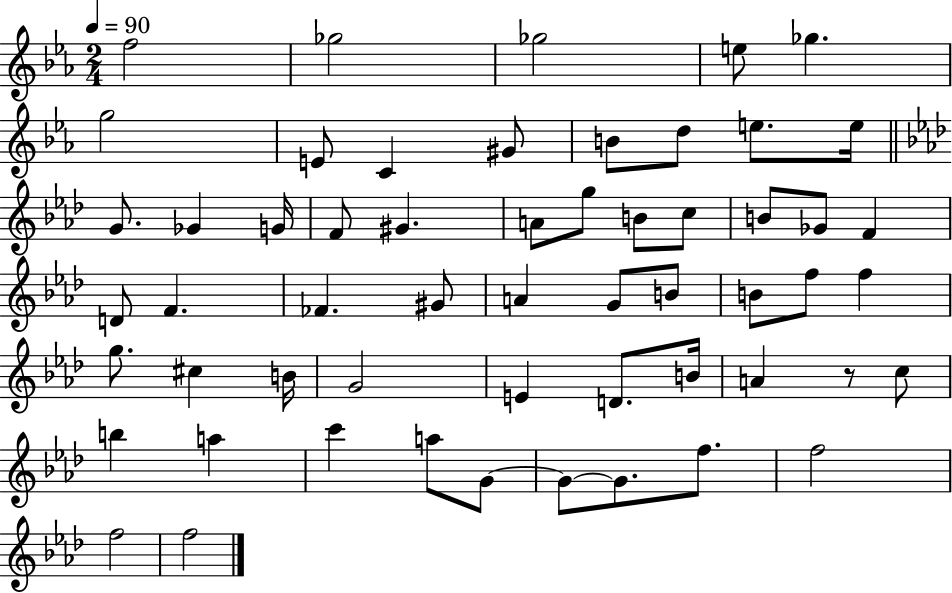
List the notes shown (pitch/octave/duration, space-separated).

F5/h Gb5/h Gb5/h E5/e Gb5/q. G5/h E4/e C4/q G#4/e B4/e D5/e E5/e. E5/s G4/e. Gb4/q G4/s F4/e G#4/q. A4/e G5/e B4/e C5/e B4/e Gb4/e F4/q D4/e F4/q. Fb4/q. G#4/e A4/q G4/e B4/e B4/e F5/e F5/q G5/e. C#5/q B4/s G4/h E4/q D4/e. B4/s A4/q R/e C5/e B5/q A5/q C6/q A5/e G4/e G4/e G4/e. F5/e. F5/h F5/h F5/h